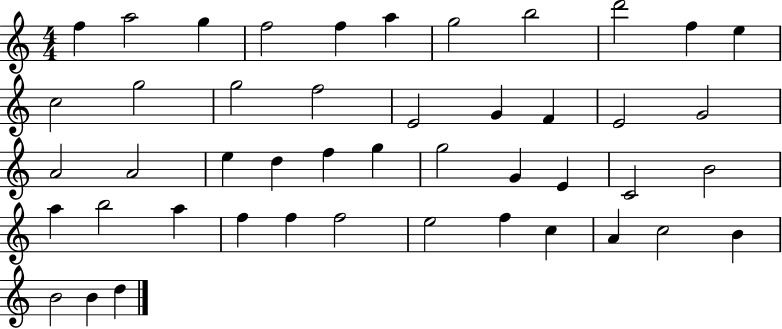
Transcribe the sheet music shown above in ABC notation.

X:1
T:
M:4/4
L:1/8
K:C
f2 a4 g2 | f4 f2 a2 | g4 b4 | d'4 f2 e2 |
c4 g4 | g4 f4 | E4 G2 F2 | E4 G4 |
A4 A4 | e2 d2 f2 g2 | g4 G2 E2 | C4 B4 |
a2 b4 a2 | f2 f2 f4 | e4 f2 c2 | A2 c4 B2 |
B4 B2 d2 |]